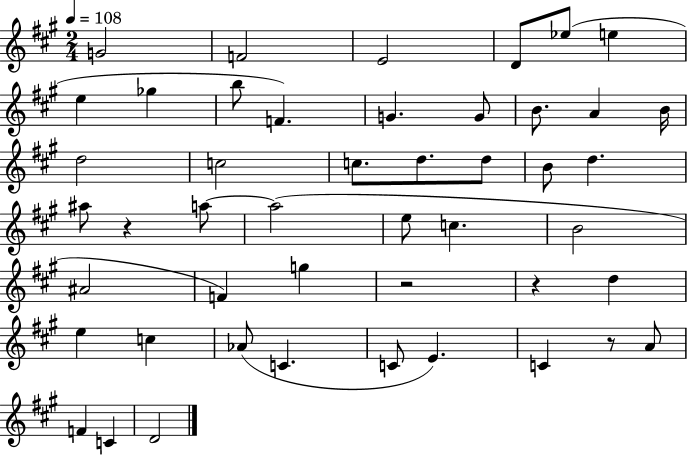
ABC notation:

X:1
T:
M:2/4
L:1/8
Q:1/4=108
K:A
=G4 | =F4 | E4 | D (_e =e2 |
e2 _g2 | b =F3) | =G3 =G | B3/2 A2 B/2 |
d4 | =c4 | =c3/2 d3/2 d | B d3 |
^a z2 =a- | (a4 | e =c3 | B4 |
^A4 | =F2) =g2 | z4 | z2 d2 |
e2 =c2 | (_A =C3 | =C E3) | =C2 z A |
=F2 =C2 | D4 |]